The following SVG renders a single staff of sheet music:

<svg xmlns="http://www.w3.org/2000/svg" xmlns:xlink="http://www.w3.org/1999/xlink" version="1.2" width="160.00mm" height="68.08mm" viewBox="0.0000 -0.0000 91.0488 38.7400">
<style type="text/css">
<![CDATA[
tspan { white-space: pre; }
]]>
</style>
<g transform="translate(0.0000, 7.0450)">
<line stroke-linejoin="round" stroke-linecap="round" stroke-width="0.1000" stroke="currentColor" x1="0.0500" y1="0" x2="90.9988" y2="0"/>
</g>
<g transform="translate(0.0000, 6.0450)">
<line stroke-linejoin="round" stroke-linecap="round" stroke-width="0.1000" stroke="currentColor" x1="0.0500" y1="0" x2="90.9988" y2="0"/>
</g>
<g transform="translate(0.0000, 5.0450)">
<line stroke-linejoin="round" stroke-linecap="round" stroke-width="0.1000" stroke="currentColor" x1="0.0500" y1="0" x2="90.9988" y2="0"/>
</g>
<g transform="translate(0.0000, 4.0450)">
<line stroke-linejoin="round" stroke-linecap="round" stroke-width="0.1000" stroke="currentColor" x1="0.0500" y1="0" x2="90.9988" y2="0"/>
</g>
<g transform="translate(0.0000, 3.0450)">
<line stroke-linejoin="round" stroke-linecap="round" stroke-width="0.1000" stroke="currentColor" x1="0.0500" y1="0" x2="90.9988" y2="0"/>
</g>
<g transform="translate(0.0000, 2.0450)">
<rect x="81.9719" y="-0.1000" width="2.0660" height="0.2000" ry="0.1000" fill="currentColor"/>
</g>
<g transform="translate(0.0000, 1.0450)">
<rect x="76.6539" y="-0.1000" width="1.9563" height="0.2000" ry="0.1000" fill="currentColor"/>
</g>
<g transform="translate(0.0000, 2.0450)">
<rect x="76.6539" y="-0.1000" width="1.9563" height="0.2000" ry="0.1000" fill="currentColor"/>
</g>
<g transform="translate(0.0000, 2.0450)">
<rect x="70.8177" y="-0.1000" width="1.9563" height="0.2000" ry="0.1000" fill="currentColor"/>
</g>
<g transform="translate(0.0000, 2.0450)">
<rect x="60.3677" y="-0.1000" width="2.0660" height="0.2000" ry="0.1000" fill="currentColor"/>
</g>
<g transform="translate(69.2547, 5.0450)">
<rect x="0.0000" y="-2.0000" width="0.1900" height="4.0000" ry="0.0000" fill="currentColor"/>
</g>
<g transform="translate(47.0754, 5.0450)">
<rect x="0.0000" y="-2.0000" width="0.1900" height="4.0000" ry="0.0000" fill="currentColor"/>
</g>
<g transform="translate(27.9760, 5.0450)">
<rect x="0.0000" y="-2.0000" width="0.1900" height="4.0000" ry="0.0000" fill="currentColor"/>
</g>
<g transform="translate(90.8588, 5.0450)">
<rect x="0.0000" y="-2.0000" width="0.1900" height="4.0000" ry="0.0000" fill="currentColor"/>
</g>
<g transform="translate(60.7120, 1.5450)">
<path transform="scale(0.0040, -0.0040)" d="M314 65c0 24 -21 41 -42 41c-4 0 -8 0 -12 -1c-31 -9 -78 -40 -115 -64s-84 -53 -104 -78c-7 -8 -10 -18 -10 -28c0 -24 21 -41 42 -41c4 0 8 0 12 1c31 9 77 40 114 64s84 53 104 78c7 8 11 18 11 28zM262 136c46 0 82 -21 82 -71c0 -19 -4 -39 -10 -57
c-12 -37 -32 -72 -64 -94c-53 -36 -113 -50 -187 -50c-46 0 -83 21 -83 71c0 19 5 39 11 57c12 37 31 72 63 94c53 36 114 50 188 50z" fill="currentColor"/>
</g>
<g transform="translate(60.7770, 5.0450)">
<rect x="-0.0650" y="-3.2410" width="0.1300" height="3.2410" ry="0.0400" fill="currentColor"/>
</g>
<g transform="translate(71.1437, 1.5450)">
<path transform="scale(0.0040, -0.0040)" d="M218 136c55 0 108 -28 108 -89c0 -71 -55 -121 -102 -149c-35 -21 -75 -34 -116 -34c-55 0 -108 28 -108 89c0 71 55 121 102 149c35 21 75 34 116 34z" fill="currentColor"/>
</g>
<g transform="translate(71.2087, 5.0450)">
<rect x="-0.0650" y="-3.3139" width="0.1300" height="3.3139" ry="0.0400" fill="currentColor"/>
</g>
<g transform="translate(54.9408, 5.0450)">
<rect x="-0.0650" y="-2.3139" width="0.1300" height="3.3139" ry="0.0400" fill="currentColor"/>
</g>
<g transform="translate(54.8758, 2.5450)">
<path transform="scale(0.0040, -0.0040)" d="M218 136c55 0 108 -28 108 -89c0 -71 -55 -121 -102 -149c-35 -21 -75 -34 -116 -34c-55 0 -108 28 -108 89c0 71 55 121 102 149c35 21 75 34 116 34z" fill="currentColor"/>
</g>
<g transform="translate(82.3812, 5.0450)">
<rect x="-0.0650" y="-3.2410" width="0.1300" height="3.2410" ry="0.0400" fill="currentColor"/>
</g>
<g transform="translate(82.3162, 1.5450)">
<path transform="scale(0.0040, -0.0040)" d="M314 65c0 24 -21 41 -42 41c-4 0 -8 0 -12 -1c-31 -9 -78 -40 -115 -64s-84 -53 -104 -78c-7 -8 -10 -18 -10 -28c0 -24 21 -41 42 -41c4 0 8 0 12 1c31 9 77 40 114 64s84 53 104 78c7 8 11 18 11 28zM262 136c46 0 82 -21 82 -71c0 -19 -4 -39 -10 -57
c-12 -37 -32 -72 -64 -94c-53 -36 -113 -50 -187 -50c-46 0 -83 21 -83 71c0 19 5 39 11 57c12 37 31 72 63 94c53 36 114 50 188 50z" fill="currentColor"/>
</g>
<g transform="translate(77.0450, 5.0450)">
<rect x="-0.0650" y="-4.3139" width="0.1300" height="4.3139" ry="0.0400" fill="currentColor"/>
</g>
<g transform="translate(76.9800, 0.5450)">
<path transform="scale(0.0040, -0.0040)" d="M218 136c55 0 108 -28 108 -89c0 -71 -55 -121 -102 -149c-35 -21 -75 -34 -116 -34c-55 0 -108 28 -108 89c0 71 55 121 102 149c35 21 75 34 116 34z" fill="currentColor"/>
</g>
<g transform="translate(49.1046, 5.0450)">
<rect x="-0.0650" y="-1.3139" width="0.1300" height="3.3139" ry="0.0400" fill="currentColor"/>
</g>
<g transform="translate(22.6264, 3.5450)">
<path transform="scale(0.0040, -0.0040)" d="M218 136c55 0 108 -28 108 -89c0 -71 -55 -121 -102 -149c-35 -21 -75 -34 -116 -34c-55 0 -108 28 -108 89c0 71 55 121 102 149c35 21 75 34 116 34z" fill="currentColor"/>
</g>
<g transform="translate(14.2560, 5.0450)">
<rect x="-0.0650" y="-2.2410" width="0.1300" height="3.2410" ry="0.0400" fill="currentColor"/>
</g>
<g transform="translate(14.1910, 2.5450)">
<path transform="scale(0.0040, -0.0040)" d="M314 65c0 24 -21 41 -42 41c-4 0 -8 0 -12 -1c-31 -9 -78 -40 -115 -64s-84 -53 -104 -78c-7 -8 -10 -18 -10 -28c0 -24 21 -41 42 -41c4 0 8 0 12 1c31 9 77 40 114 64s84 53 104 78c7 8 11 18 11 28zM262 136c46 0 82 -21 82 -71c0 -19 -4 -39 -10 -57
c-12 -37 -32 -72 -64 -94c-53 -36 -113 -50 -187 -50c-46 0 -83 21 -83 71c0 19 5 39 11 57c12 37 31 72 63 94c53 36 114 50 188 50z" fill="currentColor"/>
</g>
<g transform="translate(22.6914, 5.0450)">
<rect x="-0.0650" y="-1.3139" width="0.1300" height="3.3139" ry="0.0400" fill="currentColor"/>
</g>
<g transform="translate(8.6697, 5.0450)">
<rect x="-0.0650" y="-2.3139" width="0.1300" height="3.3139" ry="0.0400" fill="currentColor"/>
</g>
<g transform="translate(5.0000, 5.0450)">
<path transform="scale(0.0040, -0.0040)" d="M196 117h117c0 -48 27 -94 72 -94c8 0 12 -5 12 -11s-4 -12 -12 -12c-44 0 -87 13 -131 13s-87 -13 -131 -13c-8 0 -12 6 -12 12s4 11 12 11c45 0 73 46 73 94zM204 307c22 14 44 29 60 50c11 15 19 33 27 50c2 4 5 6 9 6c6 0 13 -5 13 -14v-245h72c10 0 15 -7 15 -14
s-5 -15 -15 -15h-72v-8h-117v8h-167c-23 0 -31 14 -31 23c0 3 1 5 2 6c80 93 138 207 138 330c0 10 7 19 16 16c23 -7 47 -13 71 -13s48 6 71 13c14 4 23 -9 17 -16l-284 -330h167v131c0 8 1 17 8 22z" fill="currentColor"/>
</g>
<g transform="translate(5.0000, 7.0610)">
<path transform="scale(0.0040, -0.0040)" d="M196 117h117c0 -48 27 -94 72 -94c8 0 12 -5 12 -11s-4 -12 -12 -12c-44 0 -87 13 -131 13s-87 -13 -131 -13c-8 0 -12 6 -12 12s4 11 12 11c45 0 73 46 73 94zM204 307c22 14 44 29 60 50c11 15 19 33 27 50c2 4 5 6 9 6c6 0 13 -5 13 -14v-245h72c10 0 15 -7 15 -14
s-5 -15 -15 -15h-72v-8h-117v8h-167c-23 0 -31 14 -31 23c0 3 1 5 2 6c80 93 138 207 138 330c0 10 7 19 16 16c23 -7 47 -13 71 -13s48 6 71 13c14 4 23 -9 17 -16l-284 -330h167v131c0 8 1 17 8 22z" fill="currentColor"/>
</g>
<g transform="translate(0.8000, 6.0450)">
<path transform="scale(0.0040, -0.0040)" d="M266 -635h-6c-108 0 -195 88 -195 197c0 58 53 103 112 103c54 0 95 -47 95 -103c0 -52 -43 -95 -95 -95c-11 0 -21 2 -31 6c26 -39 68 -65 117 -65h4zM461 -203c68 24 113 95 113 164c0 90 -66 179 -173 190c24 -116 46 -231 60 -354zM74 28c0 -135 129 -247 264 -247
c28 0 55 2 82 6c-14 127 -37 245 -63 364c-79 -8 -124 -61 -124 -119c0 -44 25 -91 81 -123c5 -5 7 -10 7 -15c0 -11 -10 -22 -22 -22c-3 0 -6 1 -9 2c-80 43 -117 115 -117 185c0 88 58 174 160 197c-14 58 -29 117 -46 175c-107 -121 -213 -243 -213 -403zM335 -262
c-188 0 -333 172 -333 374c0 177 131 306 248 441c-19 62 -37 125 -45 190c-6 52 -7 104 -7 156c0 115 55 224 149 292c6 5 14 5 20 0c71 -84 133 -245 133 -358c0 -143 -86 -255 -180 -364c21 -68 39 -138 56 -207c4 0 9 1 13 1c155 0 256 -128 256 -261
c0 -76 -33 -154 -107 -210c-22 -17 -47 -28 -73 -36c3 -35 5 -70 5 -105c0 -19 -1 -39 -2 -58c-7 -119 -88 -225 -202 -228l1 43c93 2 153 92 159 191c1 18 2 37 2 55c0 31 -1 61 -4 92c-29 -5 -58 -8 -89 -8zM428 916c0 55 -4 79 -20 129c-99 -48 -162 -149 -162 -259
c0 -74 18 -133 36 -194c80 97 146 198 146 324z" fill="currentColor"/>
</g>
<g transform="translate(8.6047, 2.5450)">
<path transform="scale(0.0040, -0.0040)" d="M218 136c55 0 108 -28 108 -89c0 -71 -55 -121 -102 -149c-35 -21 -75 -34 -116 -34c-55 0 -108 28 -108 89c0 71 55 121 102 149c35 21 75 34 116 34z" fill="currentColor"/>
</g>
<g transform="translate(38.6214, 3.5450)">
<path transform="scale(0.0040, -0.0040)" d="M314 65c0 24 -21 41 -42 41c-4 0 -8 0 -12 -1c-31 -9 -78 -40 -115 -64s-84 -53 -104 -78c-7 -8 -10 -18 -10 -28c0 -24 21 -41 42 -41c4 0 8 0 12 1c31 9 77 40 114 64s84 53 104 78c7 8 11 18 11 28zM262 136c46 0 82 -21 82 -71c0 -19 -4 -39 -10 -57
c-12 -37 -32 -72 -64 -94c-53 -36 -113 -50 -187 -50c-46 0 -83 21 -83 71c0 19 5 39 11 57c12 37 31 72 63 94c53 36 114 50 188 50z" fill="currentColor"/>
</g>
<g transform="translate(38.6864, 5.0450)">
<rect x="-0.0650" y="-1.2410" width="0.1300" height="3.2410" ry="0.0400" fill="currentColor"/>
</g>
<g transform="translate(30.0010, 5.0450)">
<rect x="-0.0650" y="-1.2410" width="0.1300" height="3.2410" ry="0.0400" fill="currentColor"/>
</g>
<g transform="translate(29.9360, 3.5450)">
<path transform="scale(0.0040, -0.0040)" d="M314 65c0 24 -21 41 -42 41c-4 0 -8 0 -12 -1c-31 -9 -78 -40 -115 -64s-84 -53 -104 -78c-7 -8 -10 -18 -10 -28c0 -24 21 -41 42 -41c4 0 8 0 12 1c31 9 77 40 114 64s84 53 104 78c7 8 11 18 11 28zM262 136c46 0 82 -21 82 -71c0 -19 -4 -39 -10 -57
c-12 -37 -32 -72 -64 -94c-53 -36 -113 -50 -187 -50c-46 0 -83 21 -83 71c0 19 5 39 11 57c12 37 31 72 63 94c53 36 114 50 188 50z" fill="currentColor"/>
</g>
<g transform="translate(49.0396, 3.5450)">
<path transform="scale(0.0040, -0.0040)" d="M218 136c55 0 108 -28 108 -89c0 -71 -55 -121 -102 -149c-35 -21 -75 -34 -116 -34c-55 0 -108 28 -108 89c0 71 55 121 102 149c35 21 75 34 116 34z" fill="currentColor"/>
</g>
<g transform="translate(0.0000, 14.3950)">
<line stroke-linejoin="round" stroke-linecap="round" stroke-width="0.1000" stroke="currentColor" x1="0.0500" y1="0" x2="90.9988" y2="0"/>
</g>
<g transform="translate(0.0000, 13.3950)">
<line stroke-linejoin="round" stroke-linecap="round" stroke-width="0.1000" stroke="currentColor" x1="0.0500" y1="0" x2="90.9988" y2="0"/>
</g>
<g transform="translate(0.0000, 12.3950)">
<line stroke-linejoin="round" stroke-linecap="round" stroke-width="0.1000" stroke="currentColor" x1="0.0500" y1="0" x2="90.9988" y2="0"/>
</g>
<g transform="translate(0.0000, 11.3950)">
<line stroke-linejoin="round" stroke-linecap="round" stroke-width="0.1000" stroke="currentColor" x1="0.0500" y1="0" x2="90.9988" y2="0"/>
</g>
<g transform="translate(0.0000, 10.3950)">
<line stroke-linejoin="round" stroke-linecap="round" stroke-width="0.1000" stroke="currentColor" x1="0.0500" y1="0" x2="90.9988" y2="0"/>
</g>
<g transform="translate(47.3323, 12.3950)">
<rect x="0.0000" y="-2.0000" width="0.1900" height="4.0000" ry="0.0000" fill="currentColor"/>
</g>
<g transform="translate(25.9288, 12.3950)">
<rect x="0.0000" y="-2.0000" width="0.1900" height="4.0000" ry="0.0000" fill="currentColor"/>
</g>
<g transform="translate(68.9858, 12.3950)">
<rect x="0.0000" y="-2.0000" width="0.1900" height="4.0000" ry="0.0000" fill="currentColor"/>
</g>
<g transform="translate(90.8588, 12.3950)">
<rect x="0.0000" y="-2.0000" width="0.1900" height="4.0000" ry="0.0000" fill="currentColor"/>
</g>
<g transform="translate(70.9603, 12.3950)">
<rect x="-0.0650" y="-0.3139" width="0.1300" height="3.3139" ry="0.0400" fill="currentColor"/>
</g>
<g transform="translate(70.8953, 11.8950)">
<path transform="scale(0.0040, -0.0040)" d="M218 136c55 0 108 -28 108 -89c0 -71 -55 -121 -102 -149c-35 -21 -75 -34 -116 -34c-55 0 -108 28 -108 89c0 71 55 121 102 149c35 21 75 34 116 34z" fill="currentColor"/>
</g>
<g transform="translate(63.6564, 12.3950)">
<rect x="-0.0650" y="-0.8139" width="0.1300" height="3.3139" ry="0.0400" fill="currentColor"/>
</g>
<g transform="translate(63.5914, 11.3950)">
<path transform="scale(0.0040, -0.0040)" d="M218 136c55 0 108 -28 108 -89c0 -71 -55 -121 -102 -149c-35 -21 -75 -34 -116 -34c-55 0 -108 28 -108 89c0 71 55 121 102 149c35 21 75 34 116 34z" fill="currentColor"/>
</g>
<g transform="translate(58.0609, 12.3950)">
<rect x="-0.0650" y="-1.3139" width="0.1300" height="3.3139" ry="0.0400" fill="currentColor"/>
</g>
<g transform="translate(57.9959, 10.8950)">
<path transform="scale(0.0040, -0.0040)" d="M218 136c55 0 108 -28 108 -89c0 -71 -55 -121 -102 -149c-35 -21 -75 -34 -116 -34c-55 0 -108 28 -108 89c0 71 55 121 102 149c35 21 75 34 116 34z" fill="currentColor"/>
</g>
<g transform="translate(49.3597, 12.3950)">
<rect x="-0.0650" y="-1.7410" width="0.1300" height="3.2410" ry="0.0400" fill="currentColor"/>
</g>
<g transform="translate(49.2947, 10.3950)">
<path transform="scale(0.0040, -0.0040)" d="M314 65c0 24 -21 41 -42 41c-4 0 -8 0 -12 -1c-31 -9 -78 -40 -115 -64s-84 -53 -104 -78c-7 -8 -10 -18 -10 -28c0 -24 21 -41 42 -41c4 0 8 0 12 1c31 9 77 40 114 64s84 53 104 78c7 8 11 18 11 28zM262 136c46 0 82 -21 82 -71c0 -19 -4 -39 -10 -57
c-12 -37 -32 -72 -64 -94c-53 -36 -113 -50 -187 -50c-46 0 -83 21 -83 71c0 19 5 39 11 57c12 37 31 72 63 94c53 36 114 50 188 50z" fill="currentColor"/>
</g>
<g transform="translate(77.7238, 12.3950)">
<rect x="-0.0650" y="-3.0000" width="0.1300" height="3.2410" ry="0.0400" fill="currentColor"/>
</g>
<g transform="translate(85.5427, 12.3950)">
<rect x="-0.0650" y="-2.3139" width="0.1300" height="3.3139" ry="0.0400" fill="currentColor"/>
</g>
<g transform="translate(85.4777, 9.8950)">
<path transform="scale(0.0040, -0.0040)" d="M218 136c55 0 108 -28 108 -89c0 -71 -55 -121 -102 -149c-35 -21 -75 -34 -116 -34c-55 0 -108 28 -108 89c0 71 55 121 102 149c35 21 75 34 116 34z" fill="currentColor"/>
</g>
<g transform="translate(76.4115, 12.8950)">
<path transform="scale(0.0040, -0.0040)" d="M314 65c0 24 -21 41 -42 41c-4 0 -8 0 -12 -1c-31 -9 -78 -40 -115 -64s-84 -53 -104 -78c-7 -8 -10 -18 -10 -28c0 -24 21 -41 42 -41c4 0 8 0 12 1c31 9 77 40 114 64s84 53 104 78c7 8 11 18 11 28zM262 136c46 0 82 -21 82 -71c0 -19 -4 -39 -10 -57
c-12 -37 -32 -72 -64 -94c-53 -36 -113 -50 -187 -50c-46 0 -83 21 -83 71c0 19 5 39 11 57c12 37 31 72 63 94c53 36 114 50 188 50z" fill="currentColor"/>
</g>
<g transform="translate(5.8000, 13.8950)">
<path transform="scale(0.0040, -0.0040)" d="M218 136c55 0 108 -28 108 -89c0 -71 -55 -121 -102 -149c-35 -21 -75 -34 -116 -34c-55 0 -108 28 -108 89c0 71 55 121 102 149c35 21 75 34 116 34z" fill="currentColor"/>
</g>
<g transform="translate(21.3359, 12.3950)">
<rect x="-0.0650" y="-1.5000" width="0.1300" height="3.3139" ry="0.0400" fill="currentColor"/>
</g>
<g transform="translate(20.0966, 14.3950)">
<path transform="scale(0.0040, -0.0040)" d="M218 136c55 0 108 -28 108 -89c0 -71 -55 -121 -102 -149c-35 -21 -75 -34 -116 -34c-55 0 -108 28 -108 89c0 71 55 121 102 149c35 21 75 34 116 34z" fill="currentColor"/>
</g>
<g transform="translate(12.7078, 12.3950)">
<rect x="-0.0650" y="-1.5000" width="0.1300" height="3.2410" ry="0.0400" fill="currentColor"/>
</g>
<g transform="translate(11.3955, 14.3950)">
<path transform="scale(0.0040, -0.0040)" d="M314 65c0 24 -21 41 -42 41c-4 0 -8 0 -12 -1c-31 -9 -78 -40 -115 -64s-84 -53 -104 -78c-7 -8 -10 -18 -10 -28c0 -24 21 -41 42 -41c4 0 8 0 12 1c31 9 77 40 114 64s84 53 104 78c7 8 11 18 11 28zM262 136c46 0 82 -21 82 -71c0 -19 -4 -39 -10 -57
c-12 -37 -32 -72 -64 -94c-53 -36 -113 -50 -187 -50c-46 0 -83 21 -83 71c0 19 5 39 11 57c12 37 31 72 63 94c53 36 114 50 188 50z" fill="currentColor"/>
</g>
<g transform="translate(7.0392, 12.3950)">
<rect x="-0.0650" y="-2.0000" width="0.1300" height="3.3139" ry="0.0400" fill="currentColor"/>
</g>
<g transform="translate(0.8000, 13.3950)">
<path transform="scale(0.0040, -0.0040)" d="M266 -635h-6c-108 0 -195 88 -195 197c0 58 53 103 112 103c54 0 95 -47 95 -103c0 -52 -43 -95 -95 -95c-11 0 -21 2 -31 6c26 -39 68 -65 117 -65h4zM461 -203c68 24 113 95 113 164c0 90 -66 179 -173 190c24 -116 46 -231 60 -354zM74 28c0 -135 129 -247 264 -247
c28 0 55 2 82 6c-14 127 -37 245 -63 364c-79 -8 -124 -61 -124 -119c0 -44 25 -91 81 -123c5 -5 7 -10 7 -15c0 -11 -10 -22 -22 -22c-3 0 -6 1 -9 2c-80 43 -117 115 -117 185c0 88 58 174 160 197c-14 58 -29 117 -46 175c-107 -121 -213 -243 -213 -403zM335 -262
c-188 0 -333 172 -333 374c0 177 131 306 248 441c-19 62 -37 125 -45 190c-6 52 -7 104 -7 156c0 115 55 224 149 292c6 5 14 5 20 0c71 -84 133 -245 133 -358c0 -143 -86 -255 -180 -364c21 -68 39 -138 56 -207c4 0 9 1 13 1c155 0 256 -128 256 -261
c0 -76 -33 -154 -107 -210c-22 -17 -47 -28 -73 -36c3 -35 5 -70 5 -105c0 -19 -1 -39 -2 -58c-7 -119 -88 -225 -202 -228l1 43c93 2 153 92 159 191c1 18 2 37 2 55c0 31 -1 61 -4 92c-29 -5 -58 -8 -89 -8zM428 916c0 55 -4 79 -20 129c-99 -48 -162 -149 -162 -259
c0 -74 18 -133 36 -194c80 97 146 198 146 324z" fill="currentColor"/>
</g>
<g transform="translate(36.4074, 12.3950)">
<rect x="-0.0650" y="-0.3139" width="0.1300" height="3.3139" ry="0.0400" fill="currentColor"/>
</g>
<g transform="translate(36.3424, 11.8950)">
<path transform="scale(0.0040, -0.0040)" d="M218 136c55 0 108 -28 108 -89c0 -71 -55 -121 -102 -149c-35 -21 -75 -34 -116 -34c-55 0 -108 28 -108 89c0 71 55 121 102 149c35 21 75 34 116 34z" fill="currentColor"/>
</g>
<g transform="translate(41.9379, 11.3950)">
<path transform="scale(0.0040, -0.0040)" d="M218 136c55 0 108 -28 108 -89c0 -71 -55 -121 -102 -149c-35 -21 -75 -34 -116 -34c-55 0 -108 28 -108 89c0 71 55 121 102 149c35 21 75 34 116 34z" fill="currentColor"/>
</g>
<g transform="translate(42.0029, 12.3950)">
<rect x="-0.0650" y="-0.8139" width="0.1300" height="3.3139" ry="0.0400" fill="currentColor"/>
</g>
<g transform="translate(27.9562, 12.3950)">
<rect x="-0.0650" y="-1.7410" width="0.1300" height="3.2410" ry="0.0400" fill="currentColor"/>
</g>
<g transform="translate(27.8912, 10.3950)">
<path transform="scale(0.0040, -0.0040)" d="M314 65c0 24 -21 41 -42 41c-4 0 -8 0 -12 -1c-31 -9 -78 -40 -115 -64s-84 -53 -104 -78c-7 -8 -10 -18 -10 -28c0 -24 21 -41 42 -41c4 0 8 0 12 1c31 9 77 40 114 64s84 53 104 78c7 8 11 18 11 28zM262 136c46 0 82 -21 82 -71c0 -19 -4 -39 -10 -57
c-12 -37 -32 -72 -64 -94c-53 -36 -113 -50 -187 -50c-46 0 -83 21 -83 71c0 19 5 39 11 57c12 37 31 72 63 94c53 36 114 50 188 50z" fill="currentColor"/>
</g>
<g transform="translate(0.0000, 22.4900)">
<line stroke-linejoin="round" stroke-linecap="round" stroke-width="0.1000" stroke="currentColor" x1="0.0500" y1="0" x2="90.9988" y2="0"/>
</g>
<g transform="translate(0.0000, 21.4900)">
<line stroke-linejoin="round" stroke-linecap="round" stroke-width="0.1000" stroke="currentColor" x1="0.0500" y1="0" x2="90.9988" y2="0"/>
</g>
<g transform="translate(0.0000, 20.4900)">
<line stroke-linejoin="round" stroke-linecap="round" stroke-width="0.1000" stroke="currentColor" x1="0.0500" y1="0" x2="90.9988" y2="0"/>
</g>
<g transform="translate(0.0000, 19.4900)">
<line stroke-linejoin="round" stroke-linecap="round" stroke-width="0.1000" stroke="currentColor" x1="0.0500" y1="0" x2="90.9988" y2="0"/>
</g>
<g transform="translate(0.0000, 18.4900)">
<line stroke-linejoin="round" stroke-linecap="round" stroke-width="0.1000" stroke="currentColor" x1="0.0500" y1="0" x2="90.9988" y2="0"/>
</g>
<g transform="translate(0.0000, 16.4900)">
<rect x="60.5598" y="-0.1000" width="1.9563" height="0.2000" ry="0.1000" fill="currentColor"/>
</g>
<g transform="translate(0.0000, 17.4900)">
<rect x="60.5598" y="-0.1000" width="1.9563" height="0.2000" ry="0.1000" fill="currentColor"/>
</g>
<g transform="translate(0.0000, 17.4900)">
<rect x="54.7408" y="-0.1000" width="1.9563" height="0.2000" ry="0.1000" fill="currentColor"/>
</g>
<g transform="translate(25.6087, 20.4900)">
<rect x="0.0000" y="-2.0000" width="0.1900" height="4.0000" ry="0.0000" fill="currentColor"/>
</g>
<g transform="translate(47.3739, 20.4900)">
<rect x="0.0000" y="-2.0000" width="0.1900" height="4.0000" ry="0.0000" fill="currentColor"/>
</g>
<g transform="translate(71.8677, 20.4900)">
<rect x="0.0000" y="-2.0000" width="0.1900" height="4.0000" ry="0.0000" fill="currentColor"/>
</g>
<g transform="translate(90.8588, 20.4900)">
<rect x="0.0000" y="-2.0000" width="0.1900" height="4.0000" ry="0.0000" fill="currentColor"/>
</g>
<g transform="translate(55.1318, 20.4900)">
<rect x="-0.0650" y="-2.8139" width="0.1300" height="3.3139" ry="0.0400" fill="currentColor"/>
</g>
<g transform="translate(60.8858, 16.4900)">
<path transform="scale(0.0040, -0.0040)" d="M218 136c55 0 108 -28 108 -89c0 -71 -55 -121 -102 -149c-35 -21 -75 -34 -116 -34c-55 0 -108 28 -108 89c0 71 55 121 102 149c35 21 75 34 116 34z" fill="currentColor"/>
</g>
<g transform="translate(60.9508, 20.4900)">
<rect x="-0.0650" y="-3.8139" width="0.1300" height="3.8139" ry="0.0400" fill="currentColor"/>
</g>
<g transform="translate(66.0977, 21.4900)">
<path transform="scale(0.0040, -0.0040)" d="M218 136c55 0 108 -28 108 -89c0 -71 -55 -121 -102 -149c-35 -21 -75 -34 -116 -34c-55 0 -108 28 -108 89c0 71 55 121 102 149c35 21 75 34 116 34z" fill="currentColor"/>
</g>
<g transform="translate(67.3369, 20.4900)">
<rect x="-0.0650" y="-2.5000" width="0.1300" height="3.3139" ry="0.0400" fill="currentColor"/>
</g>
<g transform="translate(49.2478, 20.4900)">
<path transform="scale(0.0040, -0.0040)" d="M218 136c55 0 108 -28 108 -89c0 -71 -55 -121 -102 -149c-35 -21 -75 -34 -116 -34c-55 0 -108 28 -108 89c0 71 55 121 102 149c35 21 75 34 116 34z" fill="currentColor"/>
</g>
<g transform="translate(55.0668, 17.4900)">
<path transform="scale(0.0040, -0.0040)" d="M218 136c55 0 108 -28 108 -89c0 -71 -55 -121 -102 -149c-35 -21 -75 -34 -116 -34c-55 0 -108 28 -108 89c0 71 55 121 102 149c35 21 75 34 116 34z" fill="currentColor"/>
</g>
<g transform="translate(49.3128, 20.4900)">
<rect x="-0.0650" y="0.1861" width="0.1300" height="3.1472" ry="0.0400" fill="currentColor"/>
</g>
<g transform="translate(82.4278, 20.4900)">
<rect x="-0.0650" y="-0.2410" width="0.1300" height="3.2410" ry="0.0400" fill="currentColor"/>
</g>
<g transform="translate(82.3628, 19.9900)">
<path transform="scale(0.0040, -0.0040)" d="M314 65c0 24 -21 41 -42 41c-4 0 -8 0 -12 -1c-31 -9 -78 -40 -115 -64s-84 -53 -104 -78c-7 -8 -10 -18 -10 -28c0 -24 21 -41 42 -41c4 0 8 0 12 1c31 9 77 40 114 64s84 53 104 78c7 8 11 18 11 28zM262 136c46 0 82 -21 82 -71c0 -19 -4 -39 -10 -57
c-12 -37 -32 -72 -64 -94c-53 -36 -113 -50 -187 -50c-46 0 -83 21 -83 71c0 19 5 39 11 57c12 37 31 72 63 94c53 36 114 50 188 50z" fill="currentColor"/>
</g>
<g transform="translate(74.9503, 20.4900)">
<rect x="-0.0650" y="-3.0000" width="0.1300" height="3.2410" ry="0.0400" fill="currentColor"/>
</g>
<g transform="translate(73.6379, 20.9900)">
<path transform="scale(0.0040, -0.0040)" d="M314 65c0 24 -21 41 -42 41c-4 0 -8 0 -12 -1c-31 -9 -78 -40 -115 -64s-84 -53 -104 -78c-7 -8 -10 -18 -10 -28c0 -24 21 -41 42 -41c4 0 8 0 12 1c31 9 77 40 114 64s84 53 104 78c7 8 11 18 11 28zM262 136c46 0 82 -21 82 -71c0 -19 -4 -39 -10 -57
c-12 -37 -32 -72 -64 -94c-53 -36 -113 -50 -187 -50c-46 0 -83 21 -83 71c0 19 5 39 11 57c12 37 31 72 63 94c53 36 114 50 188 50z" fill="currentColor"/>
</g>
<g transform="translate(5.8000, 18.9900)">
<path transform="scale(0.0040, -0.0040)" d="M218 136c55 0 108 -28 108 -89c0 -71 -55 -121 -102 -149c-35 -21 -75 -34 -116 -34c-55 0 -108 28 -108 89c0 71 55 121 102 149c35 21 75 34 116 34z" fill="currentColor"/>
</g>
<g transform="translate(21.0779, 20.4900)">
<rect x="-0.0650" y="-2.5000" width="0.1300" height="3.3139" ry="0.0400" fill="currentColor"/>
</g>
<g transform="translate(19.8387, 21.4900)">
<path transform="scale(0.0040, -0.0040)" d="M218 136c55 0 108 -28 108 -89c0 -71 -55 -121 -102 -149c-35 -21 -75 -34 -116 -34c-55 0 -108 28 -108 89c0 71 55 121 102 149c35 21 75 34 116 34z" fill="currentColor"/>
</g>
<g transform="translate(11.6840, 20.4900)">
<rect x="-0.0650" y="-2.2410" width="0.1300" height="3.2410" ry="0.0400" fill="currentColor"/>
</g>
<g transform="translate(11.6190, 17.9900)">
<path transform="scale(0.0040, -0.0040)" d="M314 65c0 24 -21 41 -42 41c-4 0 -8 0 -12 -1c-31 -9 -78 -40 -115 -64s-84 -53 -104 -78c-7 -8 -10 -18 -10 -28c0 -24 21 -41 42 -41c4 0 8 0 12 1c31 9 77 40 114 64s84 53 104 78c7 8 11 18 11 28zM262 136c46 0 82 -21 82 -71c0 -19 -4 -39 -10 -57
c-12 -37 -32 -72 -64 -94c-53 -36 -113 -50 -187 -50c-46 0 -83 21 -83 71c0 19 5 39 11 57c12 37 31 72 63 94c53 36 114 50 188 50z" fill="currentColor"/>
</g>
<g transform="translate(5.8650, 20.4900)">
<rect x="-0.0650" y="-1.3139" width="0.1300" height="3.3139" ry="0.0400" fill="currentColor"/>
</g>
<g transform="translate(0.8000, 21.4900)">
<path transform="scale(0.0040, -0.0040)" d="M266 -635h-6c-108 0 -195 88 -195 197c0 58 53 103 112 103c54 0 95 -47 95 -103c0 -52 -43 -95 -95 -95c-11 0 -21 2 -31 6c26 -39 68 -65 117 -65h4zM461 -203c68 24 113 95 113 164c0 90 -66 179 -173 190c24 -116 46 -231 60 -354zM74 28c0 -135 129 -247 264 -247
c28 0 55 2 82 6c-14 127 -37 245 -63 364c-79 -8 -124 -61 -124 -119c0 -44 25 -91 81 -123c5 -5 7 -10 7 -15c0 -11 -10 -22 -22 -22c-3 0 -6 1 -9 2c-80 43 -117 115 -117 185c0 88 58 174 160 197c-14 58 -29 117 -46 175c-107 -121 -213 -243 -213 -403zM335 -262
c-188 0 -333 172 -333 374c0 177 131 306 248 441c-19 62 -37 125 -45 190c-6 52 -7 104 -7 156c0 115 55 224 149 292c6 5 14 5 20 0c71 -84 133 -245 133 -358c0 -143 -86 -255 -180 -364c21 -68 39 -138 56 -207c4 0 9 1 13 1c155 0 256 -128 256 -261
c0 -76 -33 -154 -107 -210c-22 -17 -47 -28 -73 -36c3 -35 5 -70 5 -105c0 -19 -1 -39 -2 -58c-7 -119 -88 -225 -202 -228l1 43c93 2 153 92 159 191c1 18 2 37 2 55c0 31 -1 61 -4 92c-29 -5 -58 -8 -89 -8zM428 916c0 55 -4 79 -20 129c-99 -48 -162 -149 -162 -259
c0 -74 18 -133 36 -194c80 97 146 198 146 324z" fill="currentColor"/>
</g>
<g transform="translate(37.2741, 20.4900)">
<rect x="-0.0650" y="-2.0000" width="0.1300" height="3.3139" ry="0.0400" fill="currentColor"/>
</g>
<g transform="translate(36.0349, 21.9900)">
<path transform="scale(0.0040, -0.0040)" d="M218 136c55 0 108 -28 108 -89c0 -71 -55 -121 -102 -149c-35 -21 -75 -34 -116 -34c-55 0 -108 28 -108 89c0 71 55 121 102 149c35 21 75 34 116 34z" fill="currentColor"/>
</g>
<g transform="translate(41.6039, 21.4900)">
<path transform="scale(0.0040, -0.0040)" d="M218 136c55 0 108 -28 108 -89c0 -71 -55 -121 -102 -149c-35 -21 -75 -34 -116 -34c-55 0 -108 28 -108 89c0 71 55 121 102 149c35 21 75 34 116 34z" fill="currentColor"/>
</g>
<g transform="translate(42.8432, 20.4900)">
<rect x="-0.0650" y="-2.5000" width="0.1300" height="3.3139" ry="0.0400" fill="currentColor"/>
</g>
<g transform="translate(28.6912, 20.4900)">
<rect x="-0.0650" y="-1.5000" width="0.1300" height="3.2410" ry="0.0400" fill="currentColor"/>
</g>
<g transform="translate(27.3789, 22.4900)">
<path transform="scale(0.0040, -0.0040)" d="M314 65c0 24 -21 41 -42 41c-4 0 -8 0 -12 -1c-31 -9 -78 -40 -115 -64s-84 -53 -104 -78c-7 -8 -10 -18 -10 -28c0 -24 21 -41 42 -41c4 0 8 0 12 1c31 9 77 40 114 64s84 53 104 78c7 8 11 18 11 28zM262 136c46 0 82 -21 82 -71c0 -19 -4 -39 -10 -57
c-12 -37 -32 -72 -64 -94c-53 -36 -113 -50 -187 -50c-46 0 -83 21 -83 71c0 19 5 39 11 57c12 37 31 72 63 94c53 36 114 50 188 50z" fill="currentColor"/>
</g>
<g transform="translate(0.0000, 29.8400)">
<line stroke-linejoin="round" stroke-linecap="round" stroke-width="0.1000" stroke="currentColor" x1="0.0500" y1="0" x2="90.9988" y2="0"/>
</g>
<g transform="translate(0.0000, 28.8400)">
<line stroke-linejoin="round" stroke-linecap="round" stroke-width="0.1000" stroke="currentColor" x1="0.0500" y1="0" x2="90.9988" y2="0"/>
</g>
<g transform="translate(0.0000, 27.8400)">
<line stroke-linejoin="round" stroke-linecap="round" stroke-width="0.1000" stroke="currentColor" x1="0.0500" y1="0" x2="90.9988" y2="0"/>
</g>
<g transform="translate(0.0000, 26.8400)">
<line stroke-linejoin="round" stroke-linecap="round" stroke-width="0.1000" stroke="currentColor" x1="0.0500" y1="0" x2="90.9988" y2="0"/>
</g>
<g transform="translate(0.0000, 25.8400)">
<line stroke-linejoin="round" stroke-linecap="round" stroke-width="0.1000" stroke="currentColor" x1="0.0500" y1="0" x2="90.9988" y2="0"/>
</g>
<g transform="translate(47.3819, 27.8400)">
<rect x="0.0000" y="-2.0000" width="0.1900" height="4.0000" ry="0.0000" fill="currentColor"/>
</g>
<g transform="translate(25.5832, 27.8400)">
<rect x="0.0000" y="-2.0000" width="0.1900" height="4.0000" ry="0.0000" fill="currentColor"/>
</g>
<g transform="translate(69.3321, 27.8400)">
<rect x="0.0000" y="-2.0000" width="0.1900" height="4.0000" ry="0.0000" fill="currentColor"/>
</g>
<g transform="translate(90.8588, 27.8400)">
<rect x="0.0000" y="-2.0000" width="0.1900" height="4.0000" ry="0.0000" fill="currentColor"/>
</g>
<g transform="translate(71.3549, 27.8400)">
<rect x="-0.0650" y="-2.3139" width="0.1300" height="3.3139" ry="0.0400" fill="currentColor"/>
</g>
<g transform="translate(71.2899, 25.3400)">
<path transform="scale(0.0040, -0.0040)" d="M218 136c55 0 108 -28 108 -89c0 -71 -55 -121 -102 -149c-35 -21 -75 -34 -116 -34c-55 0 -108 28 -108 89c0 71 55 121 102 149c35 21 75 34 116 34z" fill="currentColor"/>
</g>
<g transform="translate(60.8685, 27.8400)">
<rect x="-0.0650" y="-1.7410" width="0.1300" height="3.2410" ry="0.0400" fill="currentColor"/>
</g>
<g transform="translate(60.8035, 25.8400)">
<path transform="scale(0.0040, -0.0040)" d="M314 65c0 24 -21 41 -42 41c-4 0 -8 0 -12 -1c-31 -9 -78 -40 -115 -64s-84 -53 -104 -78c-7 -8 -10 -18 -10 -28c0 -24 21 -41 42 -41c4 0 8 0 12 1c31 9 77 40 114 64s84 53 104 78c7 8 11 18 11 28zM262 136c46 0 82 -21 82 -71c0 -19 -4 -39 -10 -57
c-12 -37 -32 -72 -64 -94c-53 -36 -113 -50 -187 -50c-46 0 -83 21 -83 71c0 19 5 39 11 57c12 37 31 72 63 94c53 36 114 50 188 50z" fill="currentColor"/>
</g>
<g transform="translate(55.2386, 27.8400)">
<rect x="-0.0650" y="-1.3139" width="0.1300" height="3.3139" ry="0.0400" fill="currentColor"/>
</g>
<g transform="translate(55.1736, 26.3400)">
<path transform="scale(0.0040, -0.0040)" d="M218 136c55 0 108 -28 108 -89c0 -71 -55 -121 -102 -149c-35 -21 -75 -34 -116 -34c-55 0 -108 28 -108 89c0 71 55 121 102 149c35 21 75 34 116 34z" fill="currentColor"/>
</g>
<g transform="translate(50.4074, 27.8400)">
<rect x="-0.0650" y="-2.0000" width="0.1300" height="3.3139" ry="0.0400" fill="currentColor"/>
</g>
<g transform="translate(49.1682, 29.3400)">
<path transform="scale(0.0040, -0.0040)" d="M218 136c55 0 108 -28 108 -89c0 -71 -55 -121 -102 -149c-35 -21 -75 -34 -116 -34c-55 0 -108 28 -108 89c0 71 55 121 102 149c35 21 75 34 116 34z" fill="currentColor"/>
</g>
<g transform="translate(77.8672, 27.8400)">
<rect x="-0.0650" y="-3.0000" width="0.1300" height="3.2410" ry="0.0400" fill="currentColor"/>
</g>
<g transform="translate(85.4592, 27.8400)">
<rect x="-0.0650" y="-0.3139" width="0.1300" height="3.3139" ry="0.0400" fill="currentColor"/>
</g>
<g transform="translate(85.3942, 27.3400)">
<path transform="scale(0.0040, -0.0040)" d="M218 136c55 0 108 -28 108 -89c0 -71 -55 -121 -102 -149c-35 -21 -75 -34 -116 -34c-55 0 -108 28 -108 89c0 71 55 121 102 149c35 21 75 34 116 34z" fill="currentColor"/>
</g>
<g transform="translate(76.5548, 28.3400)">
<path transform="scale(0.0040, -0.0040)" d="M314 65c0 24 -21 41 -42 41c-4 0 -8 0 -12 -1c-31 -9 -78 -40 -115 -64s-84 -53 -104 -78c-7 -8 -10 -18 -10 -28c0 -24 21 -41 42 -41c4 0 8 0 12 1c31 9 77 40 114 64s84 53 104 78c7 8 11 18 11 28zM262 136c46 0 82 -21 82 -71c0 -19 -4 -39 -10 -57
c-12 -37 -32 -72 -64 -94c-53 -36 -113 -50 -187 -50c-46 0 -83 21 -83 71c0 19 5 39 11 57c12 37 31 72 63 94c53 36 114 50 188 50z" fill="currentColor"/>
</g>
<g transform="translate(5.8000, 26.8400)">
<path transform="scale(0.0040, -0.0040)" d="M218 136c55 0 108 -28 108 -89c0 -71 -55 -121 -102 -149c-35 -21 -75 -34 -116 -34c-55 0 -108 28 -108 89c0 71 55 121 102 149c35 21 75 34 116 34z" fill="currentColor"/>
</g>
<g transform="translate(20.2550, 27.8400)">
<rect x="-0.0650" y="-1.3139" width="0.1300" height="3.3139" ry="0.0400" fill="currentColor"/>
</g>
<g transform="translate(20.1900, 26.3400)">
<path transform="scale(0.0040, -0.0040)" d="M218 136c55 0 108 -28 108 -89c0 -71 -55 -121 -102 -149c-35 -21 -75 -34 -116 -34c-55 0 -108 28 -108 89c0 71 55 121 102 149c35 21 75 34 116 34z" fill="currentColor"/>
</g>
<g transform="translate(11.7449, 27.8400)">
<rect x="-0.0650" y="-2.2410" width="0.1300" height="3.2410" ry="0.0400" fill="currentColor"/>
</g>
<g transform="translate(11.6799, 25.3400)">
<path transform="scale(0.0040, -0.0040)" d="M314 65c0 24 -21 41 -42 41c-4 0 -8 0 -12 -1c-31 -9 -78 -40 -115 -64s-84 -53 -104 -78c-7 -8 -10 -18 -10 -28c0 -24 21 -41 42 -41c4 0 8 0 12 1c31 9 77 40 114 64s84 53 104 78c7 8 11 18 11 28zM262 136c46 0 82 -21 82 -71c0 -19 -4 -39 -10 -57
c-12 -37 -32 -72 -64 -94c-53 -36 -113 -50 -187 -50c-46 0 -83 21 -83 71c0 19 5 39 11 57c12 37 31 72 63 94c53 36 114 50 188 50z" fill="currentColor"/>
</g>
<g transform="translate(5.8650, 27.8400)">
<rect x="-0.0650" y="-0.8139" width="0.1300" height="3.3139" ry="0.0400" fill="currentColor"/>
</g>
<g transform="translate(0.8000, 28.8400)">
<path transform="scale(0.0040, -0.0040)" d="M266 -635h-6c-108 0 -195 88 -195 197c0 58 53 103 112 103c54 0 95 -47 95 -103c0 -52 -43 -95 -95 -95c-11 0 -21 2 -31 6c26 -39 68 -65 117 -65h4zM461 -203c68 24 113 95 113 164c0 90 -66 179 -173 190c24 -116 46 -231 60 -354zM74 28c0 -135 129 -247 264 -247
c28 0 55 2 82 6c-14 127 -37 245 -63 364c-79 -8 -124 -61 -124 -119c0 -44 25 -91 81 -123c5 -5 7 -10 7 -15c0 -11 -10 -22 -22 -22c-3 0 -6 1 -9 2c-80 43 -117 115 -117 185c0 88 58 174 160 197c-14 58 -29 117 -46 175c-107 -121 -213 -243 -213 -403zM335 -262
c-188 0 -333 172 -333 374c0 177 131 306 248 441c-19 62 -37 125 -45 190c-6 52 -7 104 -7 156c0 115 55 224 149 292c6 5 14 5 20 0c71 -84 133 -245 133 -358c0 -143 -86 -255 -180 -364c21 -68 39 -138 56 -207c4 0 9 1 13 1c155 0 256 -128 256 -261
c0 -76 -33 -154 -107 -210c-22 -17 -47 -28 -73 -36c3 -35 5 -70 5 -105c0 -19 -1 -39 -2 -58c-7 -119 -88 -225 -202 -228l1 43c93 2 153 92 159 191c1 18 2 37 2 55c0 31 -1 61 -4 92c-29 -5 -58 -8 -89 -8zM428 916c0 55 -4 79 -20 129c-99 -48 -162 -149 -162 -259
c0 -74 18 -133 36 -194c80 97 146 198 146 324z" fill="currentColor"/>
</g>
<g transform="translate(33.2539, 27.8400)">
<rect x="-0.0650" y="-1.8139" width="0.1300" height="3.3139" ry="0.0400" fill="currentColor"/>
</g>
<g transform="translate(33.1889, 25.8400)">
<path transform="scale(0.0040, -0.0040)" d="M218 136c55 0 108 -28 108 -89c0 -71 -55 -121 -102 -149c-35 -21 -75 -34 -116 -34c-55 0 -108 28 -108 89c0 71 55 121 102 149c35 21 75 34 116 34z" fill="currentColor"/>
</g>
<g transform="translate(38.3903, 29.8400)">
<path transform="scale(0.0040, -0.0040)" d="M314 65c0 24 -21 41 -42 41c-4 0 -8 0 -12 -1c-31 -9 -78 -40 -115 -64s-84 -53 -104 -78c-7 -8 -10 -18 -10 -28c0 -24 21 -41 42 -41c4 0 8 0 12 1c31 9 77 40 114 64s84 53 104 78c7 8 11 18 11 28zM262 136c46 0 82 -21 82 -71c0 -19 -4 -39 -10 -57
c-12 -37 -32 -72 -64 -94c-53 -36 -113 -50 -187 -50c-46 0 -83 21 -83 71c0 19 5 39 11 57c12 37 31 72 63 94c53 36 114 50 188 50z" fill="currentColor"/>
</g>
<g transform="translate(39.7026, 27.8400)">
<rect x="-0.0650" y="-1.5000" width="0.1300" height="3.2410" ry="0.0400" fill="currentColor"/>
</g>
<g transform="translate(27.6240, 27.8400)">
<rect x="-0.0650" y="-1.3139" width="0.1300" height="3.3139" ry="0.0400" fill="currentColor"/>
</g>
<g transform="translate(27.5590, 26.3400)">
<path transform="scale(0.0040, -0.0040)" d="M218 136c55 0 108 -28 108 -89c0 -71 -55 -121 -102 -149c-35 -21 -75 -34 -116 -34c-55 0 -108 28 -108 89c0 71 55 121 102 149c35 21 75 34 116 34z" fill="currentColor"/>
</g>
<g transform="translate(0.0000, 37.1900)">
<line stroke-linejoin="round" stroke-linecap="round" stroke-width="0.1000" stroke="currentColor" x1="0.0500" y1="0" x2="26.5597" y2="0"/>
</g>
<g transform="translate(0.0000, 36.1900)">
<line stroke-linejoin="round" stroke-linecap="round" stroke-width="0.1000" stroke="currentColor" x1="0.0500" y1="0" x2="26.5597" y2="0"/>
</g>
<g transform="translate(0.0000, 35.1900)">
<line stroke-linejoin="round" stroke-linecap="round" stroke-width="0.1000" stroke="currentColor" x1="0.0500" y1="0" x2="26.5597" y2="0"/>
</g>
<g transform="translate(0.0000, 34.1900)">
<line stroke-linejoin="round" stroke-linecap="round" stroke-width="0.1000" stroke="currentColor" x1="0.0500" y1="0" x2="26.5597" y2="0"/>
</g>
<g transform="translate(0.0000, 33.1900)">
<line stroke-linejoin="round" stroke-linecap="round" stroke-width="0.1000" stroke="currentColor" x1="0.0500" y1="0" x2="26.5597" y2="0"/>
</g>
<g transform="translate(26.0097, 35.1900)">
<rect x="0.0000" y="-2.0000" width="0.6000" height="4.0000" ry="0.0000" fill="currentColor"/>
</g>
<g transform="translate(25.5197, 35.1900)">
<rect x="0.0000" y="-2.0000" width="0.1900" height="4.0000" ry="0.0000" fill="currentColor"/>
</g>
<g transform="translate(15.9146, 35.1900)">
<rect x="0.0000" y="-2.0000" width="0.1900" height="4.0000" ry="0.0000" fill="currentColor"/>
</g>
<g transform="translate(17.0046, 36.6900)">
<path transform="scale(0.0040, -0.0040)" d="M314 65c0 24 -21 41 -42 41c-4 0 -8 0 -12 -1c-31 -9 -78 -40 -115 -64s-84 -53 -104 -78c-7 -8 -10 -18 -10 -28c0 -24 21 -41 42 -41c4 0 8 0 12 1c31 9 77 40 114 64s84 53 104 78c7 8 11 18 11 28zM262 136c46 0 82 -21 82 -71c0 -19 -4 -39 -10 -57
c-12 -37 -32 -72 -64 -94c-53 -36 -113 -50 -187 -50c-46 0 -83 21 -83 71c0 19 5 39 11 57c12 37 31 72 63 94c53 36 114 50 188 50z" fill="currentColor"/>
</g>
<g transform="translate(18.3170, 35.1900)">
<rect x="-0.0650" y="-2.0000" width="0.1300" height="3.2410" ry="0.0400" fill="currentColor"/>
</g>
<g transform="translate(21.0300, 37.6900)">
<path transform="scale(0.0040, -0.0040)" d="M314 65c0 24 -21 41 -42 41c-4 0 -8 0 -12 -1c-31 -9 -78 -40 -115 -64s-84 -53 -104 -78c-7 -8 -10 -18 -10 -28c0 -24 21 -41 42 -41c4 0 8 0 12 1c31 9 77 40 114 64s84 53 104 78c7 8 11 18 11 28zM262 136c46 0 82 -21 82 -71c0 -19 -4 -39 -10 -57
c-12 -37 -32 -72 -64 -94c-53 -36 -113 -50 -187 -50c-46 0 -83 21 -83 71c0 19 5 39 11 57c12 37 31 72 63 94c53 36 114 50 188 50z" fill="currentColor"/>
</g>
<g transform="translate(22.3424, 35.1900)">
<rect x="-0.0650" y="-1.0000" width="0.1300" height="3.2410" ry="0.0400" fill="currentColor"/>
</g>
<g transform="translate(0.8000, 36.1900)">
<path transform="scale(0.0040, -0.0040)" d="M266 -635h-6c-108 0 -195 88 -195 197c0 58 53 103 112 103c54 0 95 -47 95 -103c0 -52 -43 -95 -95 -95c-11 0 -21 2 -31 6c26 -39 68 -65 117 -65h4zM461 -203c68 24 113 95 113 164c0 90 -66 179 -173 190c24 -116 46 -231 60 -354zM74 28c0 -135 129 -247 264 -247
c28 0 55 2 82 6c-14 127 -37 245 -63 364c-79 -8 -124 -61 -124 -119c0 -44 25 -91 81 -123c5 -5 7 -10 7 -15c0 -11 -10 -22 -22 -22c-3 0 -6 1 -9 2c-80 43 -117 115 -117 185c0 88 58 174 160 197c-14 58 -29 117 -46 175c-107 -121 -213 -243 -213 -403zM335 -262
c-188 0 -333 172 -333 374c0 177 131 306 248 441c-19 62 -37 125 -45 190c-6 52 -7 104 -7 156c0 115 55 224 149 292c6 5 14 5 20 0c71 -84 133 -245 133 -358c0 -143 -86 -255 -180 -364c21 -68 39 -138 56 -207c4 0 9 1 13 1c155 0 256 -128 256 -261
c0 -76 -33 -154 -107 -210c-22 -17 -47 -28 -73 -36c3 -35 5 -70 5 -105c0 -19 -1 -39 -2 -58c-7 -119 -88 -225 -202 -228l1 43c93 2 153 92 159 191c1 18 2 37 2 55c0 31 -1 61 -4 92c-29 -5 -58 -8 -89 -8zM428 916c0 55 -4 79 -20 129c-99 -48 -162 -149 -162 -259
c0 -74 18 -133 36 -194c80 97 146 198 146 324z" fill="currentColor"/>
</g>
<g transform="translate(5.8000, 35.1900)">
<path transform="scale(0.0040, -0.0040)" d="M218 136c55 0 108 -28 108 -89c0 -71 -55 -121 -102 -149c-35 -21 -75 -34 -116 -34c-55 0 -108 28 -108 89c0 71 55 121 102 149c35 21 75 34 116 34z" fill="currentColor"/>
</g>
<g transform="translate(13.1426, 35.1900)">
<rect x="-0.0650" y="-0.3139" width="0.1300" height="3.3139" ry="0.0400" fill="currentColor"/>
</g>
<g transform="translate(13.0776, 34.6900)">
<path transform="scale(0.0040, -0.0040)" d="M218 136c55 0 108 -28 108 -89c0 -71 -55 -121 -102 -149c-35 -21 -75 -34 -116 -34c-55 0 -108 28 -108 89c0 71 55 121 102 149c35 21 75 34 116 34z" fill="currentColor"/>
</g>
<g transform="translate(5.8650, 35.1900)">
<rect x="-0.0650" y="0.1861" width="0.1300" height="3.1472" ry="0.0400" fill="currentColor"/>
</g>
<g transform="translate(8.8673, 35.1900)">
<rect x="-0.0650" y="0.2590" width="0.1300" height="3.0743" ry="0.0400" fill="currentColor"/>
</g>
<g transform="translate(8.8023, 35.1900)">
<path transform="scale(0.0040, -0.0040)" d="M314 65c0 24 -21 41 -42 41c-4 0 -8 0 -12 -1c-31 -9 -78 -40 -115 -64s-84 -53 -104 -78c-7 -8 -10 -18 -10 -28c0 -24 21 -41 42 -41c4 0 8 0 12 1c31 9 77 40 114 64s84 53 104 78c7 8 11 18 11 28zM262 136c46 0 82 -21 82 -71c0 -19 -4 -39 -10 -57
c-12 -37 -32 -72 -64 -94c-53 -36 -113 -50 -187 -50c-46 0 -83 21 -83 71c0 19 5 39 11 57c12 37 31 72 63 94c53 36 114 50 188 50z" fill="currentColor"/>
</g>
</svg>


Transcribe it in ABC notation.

X:1
T:
M:4/4
L:1/8
K:C
g2 g4 e2 | e4 e4 | e2 g2 b4 | b2 d'2 b4 |
F2 E4 E2 | f4 c2 d2 | f4 e2 d2 | c2 A4 g2 |
e2 g4 G2 | E4 F2 G2 | B2 a2 c'2 G2 | A4 c4 |
d2 g4 e2 | e2 f2 E4 | F2 e2 f4 | g2 A4 c2 |
B2 B4 c2 | F4 D4 |]